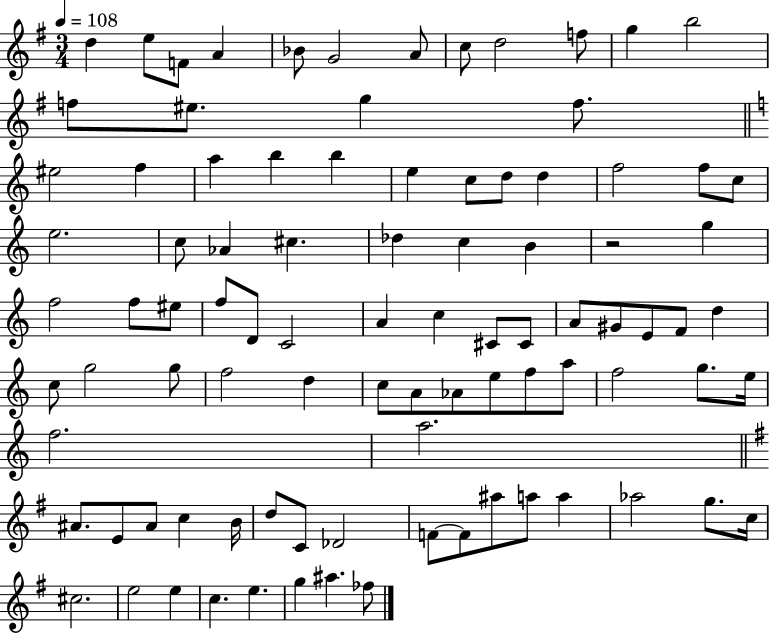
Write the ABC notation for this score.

X:1
T:
M:3/4
L:1/8
Q:1/4=108
K:G
d2 e =F A2 | _B G4 A | c d4 =f | g2 b4 |
=f ^e3/2 g2 =f3/2 ||
K:C
^e4 f2 | a2 b2 b2 | e2 c d d2 | f4 f c |
e6 | c _A2 ^c3 | _d2 c2 B2 | z4 g2 |
f4 f ^e | f D C4 | A2 c2 ^C ^C | A ^G E F d2 |
c g4 g | f4 d2 | c A _A e f =a | f4 g3/2 e/2 |
f6 | a6 ||
K:G
^A3/2 E ^A c2 B/2 | d C _D4 | =F- =F ^a =a =a2 | _a4 g3/2 c/2 |
^c6 | e4 e2 | c3 e3 | g2 ^a3 _f |]